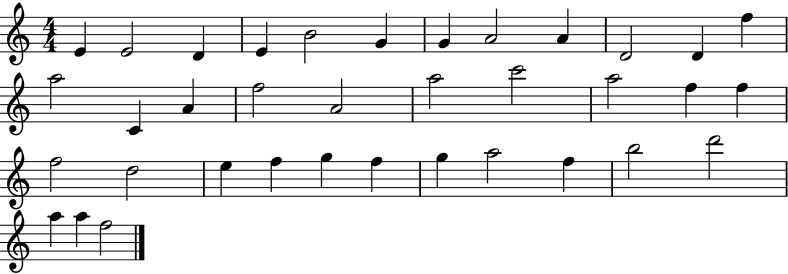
X:1
T:
M:4/4
L:1/8
K:C
E2 E4 D2 | E2 B4 G2 | G2 A4 A2 | D4 D2 f2 |
a4 C2 A2 | f4 A4 | a4 c'4 | a4 f2 f2 |
f4 d4 | e2 f2 g2 f2 | g2 a4 f2 | b4 d'4 |
a2 a2 f4 |]